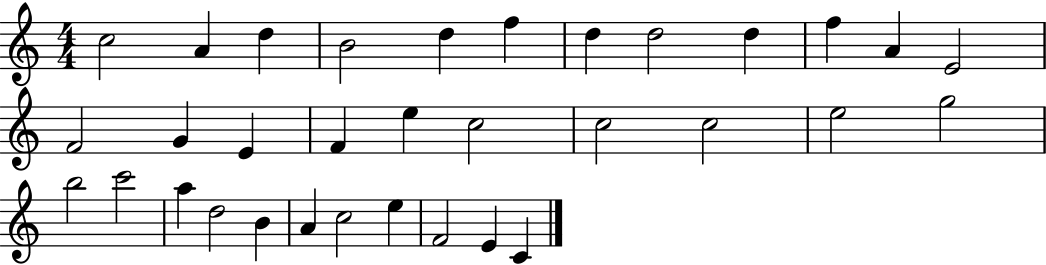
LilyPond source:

{
  \clef treble
  \numericTimeSignature
  \time 4/4
  \key c \major
  c''2 a'4 d''4 | b'2 d''4 f''4 | d''4 d''2 d''4 | f''4 a'4 e'2 | \break f'2 g'4 e'4 | f'4 e''4 c''2 | c''2 c''2 | e''2 g''2 | \break b''2 c'''2 | a''4 d''2 b'4 | a'4 c''2 e''4 | f'2 e'4 c'4 | \break \bar "|."
}